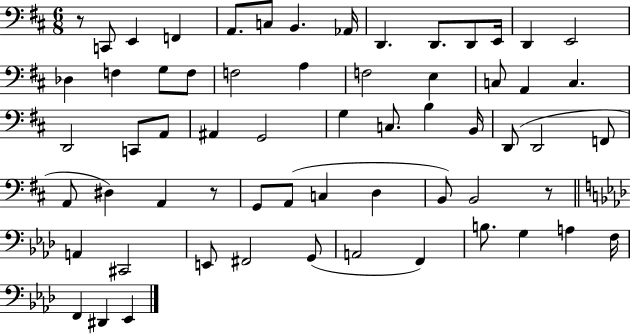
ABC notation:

X:1
T:
M:6/8
L:1/8
K:D clef=bass
z =C,, E,,2 =F,,2 | A,,3/2 =C, B,,3 _A,,/2 | D,,3 D,,3/2 D,, E,,/2 | D,,2 E,,4 |
_D,2 =F,2 G, =F, | =F,4 A,2 | =F,4 E,2 | =C, A,,2 =C,3 |
D,,4 =C,, A,, | ^A,,2 G,,4 | G,2 =C,3/2 B,2 B,,/2 | (D,, D,,4 =F,, |
A,, ^D,2) A,,2 z | G,, (A,, =C,2 D,2 | B,,) B,,4 z ||
K:Ab clef=bass
=A,,2 ^C,,4 | =E,, ^F,,4 (G,, | =A,,4 F,,2) | =B,3/2 G,2 =A,2 F,/2 |
F,,2 ^D,,2 E,,2 |]